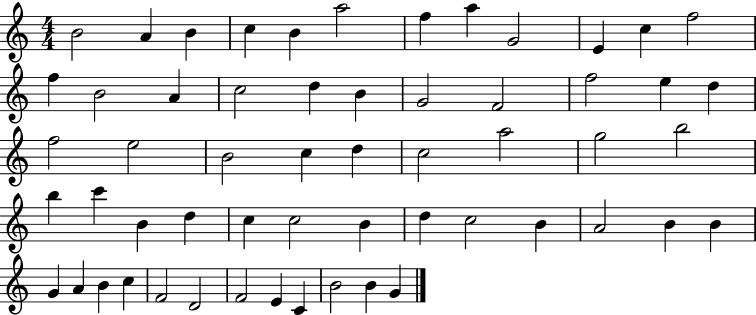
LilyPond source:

{
  \clef treble
  \numericTimeSignature
  \time 4/4
  \key c \major
  b'2 a'4 b'4 | c''4 b'4 a''2 | f''4 a''4 g'2 | e'4 c''4 f''2 | \break f''4 b'2 a'4 | c''2 d''4 b'4 | g'2 f'2 | f''2 e''4 d''4 | \break f''2 e''2 | b'2 c''4 d''4 | c''2 a''2 | g''2 b''2 | \break b''4 c'''4 b'4 d''4 | c''4 c''2 b'4 | d''4 c''2 b'4 | a'2 b'4 b'4 | \break g'4 a'4 b'4 c''4 | f'2 d'2 | f'2 e'4 c'4 | b'2 b'4 g'4 | \break \bar "|."
}